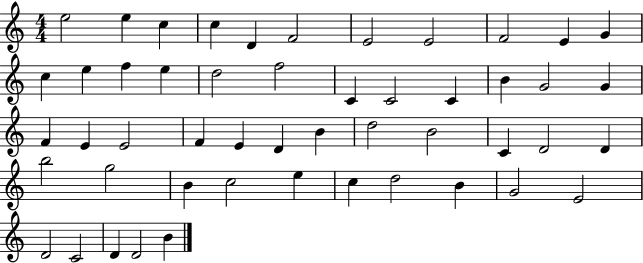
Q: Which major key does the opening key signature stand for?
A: C major